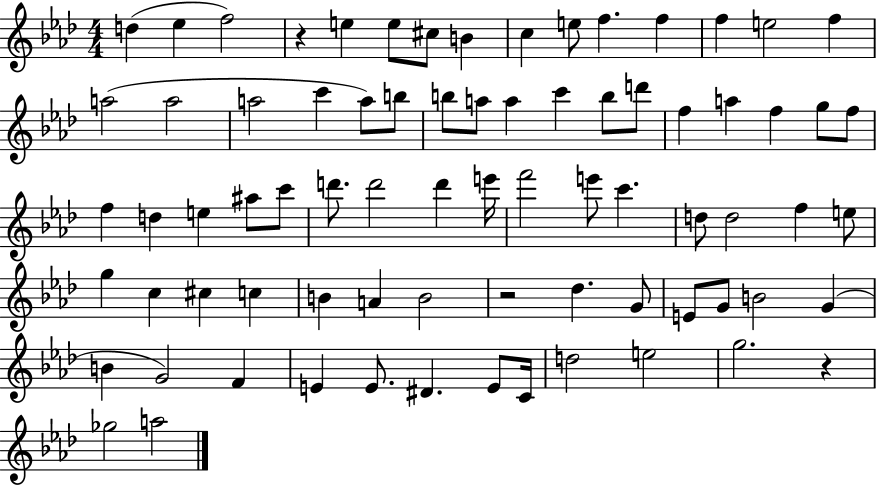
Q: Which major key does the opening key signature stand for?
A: Ab major